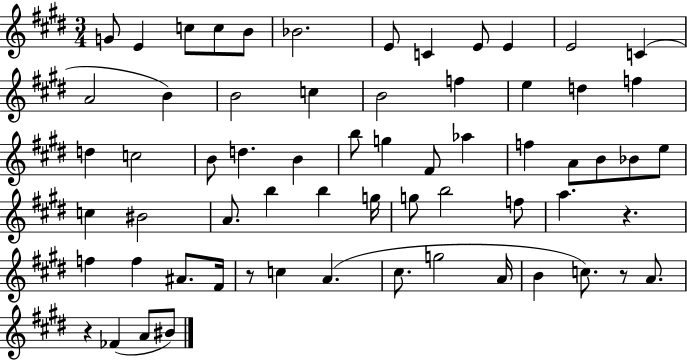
{
  \clef treble
  \numericTimeSignature
  \time 3/4
  \key e \major
  g'8 e'4 c''8 c''8 b'8 | bes'2. | e'8 c'4 e'8 e'4 | e'2 c'4( | \break a'2 b'4) | b'2 c''4 | b'2 f''4 | e''4 d''4 f''4 | \break d''4 c''2 | b'8 d''4. b'4 | b''8 g''4 fis'8 aes''4 | f''4 a'8 b'8 bes'8 e''8 | \break c''4 bis'2 | a'8. b''4 b''4 g''16 | g''8 b''2 f''8 | a''4. r4. | \break f''4 f''4 ais'8. fis'16 | r8 c''4 a'4.( | cis''8. g''2 a'16 | b'4 c''8.) r8 a'8. | \break r4 fes'4( a'8 bis'8) | \bar "|."
}